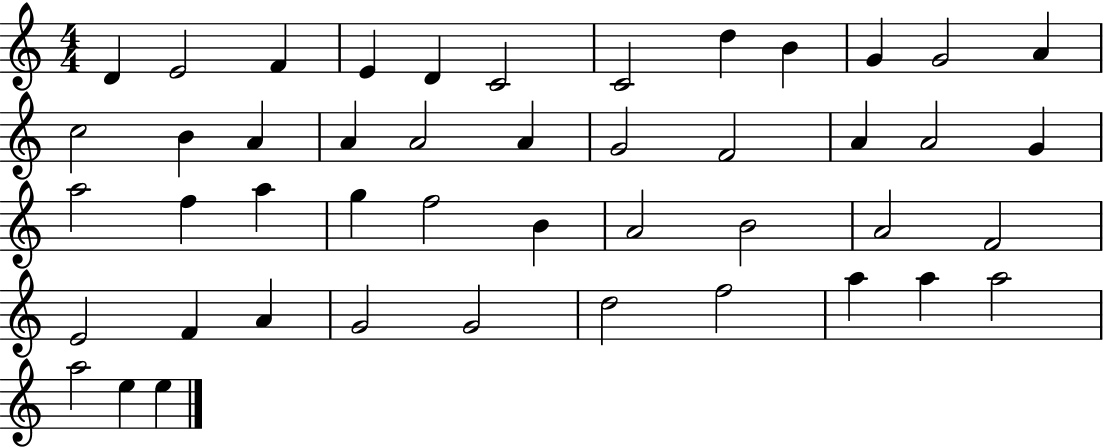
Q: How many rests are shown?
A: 0